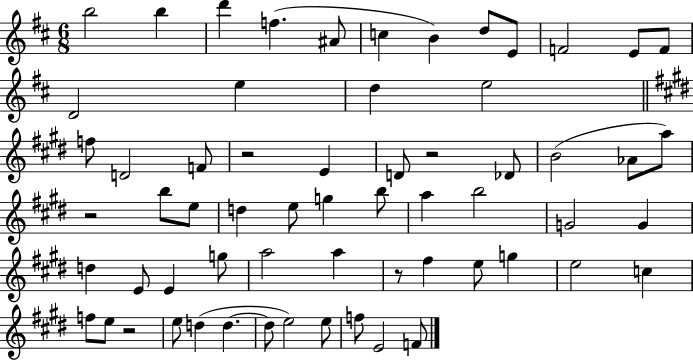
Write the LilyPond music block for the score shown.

{
  \clef treble
  \numericTimeSignature
  \time 6/8
  \key d \major
  b''2 b''4 | d'''4 f''4.( ais'8 | c''4 b'4) d''8 e'8 | f'2 e'8 f'8 | \break d'2 e''4 | d''4 e''2 | \bar "||" \break \key e \major f''8 d'2 f'8 | r2 e'4 | d'8 r2 des'8 | b'2( aes'8 a''8) | \break r2 b''8 e''8 | d''4 e''8 g''4 b''8 | a''4 b''2 | g'2 g'4 | \break d''4 e'8 e'4 g''8 | a''2 a''4 | r8 fis''4 e''8 g''4 | e''2 c''4 | \break f''8 e''8 r2 | e''8 d''4( d''4.~ | d''8 e''2) e''8 | f''8 e'2 f'8 | \break \bar "|."
}